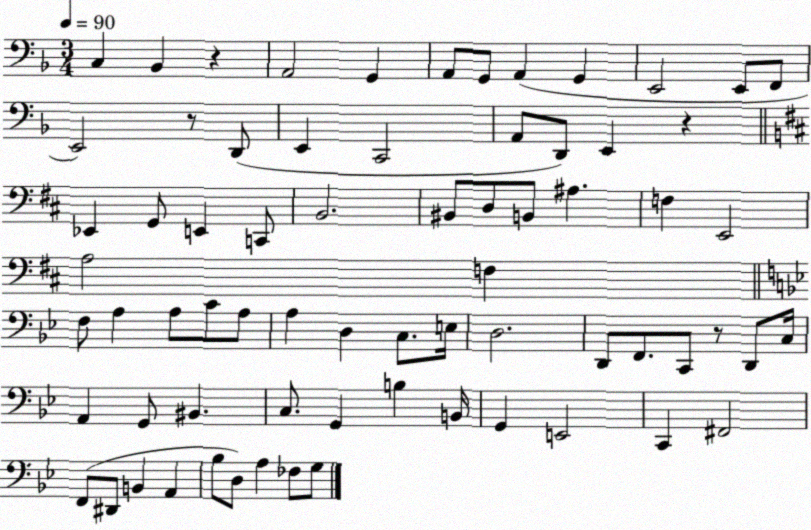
X:1
T:
M:3/4
L:1/8
Q:1/4=90
K:F clef=bass
C,2 B,,2 z2 | A,,4 G,,2 | A,, G,, (A,,2 G,,2 | E,,4 E,, F,, |
E,,4) z (D,, | E,,2 C,,4 | A,, D,,) E,,2 z2 ||
K:D clef=bass
_E,,2 G,, =E,,2 =C,, | B,,6 | ^B,, D, =B,, ^A,3 | =F,2 E,,4 |
A,4 =F,2 ||
K:Bb clef=bass
F, A,2 A, C A, | A,2 D,2 C,3/2 =E,/2 | D,6 | D,, F,,3/2 C,, z D,, C,/2 |
A,,2 G,, ^B,,3 | C,3/2 G,,2 =B,2 =B,,/2 | G,,2 =E,,4 | C,,2 ^F,,4 |
(F,, ^D,, =B,,2 A,,2 | B, D,) A,2 _F, G, |]